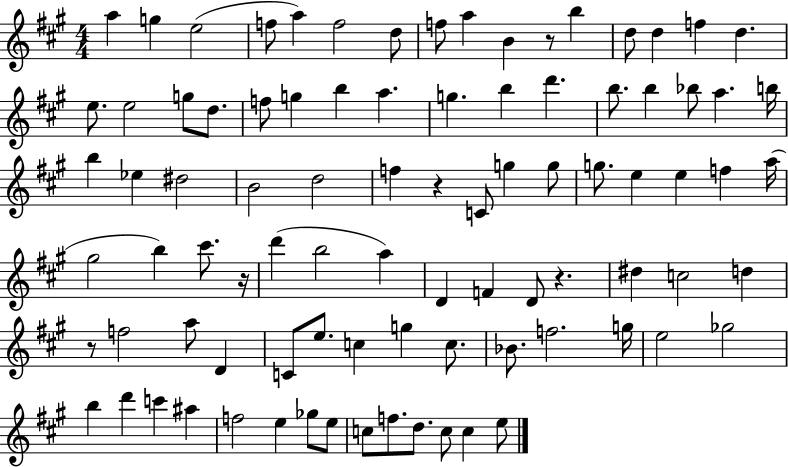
X:1
T:
M:4/4
L:1/8
K:A
a2 =g2 (e4 | =f a2) =f4 d | =f a2 B2 z b2 | d d2 =f2 d3 |
e3/2 e4 =g d3/2 | =f =g2 b2 a3 | =g3 b2 d'3 | b3/2 b2 _b a3 =b/2 |
b2 _e2 ^d4 | B4 d4 | =f2 z2 =C =g2 =g | =g3/2 e2 e2 =f2 (a/2 |
g4 b2) c'3/2 z/2 | (d'2 b4 a2) | D2 =F2 D z3 | ^d2 =c4 =d2 |
z =f4 a D2 | =C e3/2 =c2 =g2 =c3/2 | _B3/2 =f6 =g/2 | e4 _g4 |
b2 d'2 =c'2 ^a2 | =f4 e2 _g e | =c =f3/2 d3/2 =c =c2 e |]